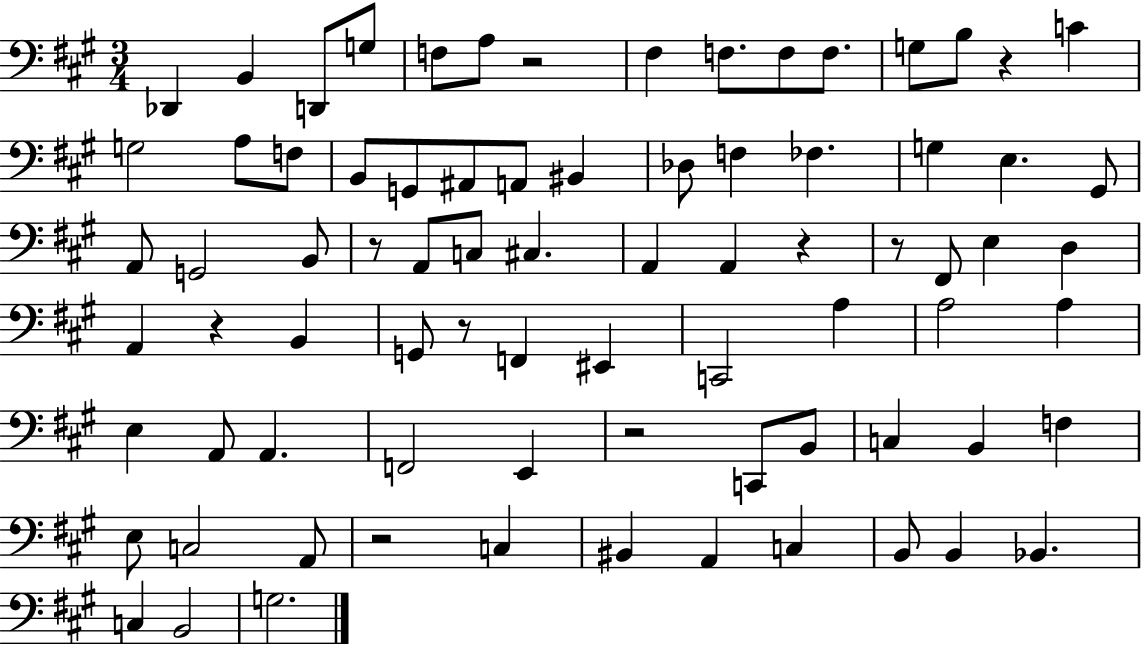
Db2/q B2/q D2/e G3/e F3/e A3/e R/h F#3/q F3/e. F3/e F3/e. G3/e B3/e R/q C4/q G3/h A3/e F3/e B2/e G2/e A#2/e A2/e B#2/q Db3/e F3/q Fb3/q. G3/q E3/q. G#2/e A2/e G2/h B2/e R/e A2/e C3/e C#3/q. A2/q A2/q R/q R/e F#2/e E3/q D3/q A2/q R/q B2/q G2/e R/e F2/q E#2/q C2/h A3/q A3/h A3/q E3/q A2/e A2/q. F2/h E2/q R/h C2/e B2/e C3/q B2/q F3/q E3/e C3/h A2/e R/h C3/q B#2/q A2/q C3/q B2/e B2/q Bb2/q. C3/q B2/h G3/h.